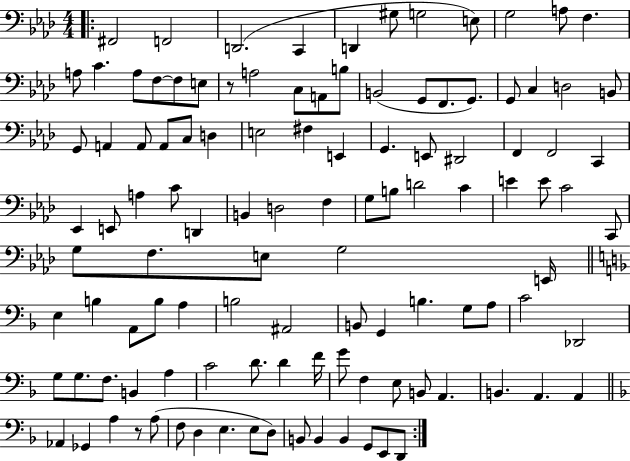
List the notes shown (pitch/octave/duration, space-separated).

F#2/h F2/h D2/h. C2/q D2/q G#3/e G3/h E3/e G3/h A3/e F3/q. A3/e C4/q. A3/e F3/e F3/e E3/e R/e A3/h C3/e A2/e B3/e B2/h G2/e F2/e. G2/e. G2/e C3/q D3/h B2/e G2/e A2/q A2/e A2/e C3/e D3/q E3/h F#3/q E2/q G2/q. E2/e D#2/h F2/q F2/h C2/q Eb2/q E2/e A3/q C4/e D2/q B2/q D3/h F3/q G3/e B3/e D4/h C4/q E4/q E4/e C4/h C2/e G3/e F3/e. E3/e G3/h E2/s E3/q B3/q A2/e B3/e A3/q B3/h A#2/h B2/e G2/q B3/q. G3/e A3/e C4/h Db2/h G3/e G3/e. F3/e. B2/q A3/q C4/h D4/e. D4/q F4/s G4/e F3/q E3/e B2/e A2/q. B2/q. A2/q. A2/q Ab2/q Gb2/q A3/q R/e A3/e F3/e D3/q E3/q. E3/e D3/e B2/e B2/q B2/q G2/e E2/e D2/e